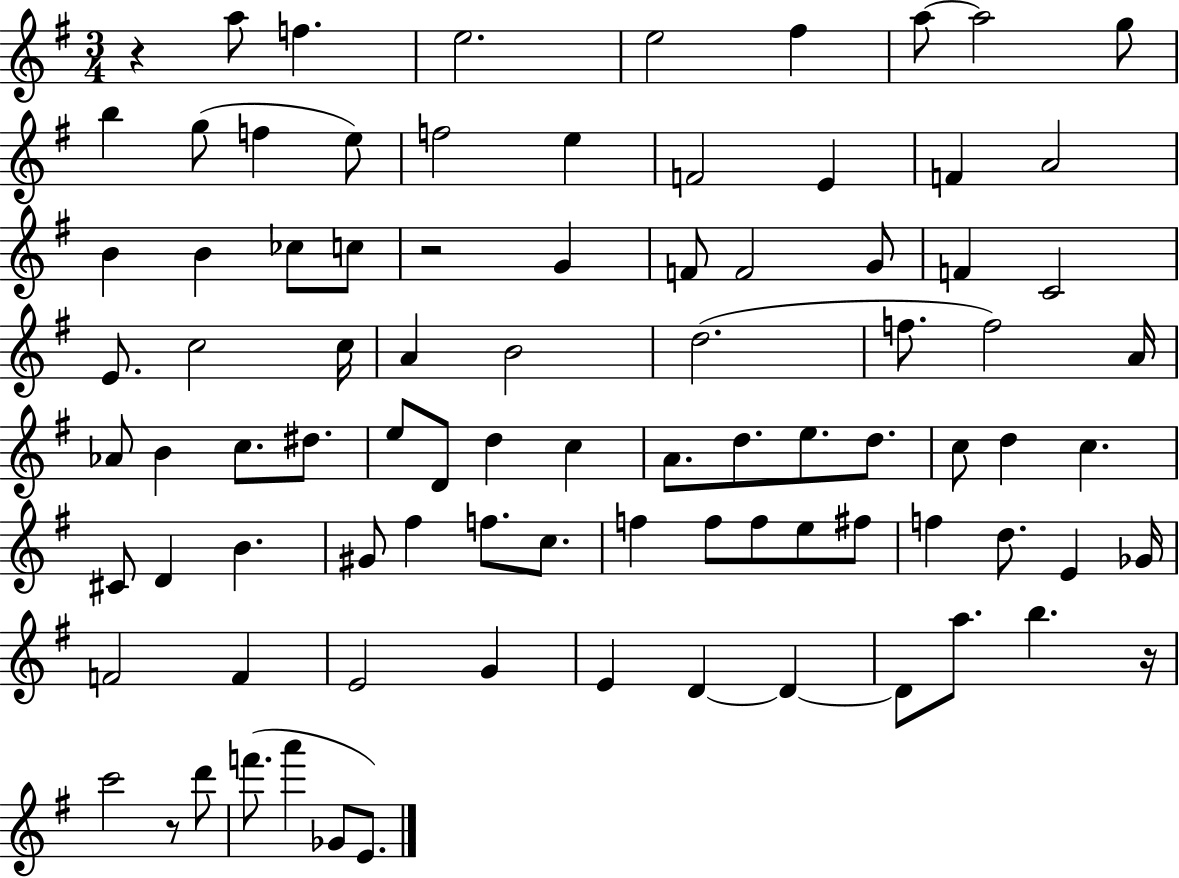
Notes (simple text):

R/q A5/e F5/q. E5/h. E5/h F#5/q A5/e A5/h G5/e B5/q G5/e F5/q E5/e F5/h E5/q F4/h E4/q F4/q A4/h B4/q B4/q Cb5/e C5/e R/h G4/q F4/e F4/h G4/e F4/q C4/h E4/e. C5/h C5/s A4/q B4/h D5/h. F5/e. F5/h A4/s Ab4/e B4/q C5/e. D#5/e. E5/e D4/e D5/q C5/q A4/e. D5/e. E5/e. D5/e. C5/e D5/q C5/q. C#4/e D4/q B4/q. G#4/e F#5/q F5/e. C5/e. F5/q F5/e F5/e E5/e F#5/e F5/q D5/e. E4/q Gb4/s F4/h F4/q E4/h G4/q E4/q D4/q D4/q D4/e A5/e. B5/q. R/s C6/h R/e D6/e F6/e. A6/q Gb4/e E4/e.